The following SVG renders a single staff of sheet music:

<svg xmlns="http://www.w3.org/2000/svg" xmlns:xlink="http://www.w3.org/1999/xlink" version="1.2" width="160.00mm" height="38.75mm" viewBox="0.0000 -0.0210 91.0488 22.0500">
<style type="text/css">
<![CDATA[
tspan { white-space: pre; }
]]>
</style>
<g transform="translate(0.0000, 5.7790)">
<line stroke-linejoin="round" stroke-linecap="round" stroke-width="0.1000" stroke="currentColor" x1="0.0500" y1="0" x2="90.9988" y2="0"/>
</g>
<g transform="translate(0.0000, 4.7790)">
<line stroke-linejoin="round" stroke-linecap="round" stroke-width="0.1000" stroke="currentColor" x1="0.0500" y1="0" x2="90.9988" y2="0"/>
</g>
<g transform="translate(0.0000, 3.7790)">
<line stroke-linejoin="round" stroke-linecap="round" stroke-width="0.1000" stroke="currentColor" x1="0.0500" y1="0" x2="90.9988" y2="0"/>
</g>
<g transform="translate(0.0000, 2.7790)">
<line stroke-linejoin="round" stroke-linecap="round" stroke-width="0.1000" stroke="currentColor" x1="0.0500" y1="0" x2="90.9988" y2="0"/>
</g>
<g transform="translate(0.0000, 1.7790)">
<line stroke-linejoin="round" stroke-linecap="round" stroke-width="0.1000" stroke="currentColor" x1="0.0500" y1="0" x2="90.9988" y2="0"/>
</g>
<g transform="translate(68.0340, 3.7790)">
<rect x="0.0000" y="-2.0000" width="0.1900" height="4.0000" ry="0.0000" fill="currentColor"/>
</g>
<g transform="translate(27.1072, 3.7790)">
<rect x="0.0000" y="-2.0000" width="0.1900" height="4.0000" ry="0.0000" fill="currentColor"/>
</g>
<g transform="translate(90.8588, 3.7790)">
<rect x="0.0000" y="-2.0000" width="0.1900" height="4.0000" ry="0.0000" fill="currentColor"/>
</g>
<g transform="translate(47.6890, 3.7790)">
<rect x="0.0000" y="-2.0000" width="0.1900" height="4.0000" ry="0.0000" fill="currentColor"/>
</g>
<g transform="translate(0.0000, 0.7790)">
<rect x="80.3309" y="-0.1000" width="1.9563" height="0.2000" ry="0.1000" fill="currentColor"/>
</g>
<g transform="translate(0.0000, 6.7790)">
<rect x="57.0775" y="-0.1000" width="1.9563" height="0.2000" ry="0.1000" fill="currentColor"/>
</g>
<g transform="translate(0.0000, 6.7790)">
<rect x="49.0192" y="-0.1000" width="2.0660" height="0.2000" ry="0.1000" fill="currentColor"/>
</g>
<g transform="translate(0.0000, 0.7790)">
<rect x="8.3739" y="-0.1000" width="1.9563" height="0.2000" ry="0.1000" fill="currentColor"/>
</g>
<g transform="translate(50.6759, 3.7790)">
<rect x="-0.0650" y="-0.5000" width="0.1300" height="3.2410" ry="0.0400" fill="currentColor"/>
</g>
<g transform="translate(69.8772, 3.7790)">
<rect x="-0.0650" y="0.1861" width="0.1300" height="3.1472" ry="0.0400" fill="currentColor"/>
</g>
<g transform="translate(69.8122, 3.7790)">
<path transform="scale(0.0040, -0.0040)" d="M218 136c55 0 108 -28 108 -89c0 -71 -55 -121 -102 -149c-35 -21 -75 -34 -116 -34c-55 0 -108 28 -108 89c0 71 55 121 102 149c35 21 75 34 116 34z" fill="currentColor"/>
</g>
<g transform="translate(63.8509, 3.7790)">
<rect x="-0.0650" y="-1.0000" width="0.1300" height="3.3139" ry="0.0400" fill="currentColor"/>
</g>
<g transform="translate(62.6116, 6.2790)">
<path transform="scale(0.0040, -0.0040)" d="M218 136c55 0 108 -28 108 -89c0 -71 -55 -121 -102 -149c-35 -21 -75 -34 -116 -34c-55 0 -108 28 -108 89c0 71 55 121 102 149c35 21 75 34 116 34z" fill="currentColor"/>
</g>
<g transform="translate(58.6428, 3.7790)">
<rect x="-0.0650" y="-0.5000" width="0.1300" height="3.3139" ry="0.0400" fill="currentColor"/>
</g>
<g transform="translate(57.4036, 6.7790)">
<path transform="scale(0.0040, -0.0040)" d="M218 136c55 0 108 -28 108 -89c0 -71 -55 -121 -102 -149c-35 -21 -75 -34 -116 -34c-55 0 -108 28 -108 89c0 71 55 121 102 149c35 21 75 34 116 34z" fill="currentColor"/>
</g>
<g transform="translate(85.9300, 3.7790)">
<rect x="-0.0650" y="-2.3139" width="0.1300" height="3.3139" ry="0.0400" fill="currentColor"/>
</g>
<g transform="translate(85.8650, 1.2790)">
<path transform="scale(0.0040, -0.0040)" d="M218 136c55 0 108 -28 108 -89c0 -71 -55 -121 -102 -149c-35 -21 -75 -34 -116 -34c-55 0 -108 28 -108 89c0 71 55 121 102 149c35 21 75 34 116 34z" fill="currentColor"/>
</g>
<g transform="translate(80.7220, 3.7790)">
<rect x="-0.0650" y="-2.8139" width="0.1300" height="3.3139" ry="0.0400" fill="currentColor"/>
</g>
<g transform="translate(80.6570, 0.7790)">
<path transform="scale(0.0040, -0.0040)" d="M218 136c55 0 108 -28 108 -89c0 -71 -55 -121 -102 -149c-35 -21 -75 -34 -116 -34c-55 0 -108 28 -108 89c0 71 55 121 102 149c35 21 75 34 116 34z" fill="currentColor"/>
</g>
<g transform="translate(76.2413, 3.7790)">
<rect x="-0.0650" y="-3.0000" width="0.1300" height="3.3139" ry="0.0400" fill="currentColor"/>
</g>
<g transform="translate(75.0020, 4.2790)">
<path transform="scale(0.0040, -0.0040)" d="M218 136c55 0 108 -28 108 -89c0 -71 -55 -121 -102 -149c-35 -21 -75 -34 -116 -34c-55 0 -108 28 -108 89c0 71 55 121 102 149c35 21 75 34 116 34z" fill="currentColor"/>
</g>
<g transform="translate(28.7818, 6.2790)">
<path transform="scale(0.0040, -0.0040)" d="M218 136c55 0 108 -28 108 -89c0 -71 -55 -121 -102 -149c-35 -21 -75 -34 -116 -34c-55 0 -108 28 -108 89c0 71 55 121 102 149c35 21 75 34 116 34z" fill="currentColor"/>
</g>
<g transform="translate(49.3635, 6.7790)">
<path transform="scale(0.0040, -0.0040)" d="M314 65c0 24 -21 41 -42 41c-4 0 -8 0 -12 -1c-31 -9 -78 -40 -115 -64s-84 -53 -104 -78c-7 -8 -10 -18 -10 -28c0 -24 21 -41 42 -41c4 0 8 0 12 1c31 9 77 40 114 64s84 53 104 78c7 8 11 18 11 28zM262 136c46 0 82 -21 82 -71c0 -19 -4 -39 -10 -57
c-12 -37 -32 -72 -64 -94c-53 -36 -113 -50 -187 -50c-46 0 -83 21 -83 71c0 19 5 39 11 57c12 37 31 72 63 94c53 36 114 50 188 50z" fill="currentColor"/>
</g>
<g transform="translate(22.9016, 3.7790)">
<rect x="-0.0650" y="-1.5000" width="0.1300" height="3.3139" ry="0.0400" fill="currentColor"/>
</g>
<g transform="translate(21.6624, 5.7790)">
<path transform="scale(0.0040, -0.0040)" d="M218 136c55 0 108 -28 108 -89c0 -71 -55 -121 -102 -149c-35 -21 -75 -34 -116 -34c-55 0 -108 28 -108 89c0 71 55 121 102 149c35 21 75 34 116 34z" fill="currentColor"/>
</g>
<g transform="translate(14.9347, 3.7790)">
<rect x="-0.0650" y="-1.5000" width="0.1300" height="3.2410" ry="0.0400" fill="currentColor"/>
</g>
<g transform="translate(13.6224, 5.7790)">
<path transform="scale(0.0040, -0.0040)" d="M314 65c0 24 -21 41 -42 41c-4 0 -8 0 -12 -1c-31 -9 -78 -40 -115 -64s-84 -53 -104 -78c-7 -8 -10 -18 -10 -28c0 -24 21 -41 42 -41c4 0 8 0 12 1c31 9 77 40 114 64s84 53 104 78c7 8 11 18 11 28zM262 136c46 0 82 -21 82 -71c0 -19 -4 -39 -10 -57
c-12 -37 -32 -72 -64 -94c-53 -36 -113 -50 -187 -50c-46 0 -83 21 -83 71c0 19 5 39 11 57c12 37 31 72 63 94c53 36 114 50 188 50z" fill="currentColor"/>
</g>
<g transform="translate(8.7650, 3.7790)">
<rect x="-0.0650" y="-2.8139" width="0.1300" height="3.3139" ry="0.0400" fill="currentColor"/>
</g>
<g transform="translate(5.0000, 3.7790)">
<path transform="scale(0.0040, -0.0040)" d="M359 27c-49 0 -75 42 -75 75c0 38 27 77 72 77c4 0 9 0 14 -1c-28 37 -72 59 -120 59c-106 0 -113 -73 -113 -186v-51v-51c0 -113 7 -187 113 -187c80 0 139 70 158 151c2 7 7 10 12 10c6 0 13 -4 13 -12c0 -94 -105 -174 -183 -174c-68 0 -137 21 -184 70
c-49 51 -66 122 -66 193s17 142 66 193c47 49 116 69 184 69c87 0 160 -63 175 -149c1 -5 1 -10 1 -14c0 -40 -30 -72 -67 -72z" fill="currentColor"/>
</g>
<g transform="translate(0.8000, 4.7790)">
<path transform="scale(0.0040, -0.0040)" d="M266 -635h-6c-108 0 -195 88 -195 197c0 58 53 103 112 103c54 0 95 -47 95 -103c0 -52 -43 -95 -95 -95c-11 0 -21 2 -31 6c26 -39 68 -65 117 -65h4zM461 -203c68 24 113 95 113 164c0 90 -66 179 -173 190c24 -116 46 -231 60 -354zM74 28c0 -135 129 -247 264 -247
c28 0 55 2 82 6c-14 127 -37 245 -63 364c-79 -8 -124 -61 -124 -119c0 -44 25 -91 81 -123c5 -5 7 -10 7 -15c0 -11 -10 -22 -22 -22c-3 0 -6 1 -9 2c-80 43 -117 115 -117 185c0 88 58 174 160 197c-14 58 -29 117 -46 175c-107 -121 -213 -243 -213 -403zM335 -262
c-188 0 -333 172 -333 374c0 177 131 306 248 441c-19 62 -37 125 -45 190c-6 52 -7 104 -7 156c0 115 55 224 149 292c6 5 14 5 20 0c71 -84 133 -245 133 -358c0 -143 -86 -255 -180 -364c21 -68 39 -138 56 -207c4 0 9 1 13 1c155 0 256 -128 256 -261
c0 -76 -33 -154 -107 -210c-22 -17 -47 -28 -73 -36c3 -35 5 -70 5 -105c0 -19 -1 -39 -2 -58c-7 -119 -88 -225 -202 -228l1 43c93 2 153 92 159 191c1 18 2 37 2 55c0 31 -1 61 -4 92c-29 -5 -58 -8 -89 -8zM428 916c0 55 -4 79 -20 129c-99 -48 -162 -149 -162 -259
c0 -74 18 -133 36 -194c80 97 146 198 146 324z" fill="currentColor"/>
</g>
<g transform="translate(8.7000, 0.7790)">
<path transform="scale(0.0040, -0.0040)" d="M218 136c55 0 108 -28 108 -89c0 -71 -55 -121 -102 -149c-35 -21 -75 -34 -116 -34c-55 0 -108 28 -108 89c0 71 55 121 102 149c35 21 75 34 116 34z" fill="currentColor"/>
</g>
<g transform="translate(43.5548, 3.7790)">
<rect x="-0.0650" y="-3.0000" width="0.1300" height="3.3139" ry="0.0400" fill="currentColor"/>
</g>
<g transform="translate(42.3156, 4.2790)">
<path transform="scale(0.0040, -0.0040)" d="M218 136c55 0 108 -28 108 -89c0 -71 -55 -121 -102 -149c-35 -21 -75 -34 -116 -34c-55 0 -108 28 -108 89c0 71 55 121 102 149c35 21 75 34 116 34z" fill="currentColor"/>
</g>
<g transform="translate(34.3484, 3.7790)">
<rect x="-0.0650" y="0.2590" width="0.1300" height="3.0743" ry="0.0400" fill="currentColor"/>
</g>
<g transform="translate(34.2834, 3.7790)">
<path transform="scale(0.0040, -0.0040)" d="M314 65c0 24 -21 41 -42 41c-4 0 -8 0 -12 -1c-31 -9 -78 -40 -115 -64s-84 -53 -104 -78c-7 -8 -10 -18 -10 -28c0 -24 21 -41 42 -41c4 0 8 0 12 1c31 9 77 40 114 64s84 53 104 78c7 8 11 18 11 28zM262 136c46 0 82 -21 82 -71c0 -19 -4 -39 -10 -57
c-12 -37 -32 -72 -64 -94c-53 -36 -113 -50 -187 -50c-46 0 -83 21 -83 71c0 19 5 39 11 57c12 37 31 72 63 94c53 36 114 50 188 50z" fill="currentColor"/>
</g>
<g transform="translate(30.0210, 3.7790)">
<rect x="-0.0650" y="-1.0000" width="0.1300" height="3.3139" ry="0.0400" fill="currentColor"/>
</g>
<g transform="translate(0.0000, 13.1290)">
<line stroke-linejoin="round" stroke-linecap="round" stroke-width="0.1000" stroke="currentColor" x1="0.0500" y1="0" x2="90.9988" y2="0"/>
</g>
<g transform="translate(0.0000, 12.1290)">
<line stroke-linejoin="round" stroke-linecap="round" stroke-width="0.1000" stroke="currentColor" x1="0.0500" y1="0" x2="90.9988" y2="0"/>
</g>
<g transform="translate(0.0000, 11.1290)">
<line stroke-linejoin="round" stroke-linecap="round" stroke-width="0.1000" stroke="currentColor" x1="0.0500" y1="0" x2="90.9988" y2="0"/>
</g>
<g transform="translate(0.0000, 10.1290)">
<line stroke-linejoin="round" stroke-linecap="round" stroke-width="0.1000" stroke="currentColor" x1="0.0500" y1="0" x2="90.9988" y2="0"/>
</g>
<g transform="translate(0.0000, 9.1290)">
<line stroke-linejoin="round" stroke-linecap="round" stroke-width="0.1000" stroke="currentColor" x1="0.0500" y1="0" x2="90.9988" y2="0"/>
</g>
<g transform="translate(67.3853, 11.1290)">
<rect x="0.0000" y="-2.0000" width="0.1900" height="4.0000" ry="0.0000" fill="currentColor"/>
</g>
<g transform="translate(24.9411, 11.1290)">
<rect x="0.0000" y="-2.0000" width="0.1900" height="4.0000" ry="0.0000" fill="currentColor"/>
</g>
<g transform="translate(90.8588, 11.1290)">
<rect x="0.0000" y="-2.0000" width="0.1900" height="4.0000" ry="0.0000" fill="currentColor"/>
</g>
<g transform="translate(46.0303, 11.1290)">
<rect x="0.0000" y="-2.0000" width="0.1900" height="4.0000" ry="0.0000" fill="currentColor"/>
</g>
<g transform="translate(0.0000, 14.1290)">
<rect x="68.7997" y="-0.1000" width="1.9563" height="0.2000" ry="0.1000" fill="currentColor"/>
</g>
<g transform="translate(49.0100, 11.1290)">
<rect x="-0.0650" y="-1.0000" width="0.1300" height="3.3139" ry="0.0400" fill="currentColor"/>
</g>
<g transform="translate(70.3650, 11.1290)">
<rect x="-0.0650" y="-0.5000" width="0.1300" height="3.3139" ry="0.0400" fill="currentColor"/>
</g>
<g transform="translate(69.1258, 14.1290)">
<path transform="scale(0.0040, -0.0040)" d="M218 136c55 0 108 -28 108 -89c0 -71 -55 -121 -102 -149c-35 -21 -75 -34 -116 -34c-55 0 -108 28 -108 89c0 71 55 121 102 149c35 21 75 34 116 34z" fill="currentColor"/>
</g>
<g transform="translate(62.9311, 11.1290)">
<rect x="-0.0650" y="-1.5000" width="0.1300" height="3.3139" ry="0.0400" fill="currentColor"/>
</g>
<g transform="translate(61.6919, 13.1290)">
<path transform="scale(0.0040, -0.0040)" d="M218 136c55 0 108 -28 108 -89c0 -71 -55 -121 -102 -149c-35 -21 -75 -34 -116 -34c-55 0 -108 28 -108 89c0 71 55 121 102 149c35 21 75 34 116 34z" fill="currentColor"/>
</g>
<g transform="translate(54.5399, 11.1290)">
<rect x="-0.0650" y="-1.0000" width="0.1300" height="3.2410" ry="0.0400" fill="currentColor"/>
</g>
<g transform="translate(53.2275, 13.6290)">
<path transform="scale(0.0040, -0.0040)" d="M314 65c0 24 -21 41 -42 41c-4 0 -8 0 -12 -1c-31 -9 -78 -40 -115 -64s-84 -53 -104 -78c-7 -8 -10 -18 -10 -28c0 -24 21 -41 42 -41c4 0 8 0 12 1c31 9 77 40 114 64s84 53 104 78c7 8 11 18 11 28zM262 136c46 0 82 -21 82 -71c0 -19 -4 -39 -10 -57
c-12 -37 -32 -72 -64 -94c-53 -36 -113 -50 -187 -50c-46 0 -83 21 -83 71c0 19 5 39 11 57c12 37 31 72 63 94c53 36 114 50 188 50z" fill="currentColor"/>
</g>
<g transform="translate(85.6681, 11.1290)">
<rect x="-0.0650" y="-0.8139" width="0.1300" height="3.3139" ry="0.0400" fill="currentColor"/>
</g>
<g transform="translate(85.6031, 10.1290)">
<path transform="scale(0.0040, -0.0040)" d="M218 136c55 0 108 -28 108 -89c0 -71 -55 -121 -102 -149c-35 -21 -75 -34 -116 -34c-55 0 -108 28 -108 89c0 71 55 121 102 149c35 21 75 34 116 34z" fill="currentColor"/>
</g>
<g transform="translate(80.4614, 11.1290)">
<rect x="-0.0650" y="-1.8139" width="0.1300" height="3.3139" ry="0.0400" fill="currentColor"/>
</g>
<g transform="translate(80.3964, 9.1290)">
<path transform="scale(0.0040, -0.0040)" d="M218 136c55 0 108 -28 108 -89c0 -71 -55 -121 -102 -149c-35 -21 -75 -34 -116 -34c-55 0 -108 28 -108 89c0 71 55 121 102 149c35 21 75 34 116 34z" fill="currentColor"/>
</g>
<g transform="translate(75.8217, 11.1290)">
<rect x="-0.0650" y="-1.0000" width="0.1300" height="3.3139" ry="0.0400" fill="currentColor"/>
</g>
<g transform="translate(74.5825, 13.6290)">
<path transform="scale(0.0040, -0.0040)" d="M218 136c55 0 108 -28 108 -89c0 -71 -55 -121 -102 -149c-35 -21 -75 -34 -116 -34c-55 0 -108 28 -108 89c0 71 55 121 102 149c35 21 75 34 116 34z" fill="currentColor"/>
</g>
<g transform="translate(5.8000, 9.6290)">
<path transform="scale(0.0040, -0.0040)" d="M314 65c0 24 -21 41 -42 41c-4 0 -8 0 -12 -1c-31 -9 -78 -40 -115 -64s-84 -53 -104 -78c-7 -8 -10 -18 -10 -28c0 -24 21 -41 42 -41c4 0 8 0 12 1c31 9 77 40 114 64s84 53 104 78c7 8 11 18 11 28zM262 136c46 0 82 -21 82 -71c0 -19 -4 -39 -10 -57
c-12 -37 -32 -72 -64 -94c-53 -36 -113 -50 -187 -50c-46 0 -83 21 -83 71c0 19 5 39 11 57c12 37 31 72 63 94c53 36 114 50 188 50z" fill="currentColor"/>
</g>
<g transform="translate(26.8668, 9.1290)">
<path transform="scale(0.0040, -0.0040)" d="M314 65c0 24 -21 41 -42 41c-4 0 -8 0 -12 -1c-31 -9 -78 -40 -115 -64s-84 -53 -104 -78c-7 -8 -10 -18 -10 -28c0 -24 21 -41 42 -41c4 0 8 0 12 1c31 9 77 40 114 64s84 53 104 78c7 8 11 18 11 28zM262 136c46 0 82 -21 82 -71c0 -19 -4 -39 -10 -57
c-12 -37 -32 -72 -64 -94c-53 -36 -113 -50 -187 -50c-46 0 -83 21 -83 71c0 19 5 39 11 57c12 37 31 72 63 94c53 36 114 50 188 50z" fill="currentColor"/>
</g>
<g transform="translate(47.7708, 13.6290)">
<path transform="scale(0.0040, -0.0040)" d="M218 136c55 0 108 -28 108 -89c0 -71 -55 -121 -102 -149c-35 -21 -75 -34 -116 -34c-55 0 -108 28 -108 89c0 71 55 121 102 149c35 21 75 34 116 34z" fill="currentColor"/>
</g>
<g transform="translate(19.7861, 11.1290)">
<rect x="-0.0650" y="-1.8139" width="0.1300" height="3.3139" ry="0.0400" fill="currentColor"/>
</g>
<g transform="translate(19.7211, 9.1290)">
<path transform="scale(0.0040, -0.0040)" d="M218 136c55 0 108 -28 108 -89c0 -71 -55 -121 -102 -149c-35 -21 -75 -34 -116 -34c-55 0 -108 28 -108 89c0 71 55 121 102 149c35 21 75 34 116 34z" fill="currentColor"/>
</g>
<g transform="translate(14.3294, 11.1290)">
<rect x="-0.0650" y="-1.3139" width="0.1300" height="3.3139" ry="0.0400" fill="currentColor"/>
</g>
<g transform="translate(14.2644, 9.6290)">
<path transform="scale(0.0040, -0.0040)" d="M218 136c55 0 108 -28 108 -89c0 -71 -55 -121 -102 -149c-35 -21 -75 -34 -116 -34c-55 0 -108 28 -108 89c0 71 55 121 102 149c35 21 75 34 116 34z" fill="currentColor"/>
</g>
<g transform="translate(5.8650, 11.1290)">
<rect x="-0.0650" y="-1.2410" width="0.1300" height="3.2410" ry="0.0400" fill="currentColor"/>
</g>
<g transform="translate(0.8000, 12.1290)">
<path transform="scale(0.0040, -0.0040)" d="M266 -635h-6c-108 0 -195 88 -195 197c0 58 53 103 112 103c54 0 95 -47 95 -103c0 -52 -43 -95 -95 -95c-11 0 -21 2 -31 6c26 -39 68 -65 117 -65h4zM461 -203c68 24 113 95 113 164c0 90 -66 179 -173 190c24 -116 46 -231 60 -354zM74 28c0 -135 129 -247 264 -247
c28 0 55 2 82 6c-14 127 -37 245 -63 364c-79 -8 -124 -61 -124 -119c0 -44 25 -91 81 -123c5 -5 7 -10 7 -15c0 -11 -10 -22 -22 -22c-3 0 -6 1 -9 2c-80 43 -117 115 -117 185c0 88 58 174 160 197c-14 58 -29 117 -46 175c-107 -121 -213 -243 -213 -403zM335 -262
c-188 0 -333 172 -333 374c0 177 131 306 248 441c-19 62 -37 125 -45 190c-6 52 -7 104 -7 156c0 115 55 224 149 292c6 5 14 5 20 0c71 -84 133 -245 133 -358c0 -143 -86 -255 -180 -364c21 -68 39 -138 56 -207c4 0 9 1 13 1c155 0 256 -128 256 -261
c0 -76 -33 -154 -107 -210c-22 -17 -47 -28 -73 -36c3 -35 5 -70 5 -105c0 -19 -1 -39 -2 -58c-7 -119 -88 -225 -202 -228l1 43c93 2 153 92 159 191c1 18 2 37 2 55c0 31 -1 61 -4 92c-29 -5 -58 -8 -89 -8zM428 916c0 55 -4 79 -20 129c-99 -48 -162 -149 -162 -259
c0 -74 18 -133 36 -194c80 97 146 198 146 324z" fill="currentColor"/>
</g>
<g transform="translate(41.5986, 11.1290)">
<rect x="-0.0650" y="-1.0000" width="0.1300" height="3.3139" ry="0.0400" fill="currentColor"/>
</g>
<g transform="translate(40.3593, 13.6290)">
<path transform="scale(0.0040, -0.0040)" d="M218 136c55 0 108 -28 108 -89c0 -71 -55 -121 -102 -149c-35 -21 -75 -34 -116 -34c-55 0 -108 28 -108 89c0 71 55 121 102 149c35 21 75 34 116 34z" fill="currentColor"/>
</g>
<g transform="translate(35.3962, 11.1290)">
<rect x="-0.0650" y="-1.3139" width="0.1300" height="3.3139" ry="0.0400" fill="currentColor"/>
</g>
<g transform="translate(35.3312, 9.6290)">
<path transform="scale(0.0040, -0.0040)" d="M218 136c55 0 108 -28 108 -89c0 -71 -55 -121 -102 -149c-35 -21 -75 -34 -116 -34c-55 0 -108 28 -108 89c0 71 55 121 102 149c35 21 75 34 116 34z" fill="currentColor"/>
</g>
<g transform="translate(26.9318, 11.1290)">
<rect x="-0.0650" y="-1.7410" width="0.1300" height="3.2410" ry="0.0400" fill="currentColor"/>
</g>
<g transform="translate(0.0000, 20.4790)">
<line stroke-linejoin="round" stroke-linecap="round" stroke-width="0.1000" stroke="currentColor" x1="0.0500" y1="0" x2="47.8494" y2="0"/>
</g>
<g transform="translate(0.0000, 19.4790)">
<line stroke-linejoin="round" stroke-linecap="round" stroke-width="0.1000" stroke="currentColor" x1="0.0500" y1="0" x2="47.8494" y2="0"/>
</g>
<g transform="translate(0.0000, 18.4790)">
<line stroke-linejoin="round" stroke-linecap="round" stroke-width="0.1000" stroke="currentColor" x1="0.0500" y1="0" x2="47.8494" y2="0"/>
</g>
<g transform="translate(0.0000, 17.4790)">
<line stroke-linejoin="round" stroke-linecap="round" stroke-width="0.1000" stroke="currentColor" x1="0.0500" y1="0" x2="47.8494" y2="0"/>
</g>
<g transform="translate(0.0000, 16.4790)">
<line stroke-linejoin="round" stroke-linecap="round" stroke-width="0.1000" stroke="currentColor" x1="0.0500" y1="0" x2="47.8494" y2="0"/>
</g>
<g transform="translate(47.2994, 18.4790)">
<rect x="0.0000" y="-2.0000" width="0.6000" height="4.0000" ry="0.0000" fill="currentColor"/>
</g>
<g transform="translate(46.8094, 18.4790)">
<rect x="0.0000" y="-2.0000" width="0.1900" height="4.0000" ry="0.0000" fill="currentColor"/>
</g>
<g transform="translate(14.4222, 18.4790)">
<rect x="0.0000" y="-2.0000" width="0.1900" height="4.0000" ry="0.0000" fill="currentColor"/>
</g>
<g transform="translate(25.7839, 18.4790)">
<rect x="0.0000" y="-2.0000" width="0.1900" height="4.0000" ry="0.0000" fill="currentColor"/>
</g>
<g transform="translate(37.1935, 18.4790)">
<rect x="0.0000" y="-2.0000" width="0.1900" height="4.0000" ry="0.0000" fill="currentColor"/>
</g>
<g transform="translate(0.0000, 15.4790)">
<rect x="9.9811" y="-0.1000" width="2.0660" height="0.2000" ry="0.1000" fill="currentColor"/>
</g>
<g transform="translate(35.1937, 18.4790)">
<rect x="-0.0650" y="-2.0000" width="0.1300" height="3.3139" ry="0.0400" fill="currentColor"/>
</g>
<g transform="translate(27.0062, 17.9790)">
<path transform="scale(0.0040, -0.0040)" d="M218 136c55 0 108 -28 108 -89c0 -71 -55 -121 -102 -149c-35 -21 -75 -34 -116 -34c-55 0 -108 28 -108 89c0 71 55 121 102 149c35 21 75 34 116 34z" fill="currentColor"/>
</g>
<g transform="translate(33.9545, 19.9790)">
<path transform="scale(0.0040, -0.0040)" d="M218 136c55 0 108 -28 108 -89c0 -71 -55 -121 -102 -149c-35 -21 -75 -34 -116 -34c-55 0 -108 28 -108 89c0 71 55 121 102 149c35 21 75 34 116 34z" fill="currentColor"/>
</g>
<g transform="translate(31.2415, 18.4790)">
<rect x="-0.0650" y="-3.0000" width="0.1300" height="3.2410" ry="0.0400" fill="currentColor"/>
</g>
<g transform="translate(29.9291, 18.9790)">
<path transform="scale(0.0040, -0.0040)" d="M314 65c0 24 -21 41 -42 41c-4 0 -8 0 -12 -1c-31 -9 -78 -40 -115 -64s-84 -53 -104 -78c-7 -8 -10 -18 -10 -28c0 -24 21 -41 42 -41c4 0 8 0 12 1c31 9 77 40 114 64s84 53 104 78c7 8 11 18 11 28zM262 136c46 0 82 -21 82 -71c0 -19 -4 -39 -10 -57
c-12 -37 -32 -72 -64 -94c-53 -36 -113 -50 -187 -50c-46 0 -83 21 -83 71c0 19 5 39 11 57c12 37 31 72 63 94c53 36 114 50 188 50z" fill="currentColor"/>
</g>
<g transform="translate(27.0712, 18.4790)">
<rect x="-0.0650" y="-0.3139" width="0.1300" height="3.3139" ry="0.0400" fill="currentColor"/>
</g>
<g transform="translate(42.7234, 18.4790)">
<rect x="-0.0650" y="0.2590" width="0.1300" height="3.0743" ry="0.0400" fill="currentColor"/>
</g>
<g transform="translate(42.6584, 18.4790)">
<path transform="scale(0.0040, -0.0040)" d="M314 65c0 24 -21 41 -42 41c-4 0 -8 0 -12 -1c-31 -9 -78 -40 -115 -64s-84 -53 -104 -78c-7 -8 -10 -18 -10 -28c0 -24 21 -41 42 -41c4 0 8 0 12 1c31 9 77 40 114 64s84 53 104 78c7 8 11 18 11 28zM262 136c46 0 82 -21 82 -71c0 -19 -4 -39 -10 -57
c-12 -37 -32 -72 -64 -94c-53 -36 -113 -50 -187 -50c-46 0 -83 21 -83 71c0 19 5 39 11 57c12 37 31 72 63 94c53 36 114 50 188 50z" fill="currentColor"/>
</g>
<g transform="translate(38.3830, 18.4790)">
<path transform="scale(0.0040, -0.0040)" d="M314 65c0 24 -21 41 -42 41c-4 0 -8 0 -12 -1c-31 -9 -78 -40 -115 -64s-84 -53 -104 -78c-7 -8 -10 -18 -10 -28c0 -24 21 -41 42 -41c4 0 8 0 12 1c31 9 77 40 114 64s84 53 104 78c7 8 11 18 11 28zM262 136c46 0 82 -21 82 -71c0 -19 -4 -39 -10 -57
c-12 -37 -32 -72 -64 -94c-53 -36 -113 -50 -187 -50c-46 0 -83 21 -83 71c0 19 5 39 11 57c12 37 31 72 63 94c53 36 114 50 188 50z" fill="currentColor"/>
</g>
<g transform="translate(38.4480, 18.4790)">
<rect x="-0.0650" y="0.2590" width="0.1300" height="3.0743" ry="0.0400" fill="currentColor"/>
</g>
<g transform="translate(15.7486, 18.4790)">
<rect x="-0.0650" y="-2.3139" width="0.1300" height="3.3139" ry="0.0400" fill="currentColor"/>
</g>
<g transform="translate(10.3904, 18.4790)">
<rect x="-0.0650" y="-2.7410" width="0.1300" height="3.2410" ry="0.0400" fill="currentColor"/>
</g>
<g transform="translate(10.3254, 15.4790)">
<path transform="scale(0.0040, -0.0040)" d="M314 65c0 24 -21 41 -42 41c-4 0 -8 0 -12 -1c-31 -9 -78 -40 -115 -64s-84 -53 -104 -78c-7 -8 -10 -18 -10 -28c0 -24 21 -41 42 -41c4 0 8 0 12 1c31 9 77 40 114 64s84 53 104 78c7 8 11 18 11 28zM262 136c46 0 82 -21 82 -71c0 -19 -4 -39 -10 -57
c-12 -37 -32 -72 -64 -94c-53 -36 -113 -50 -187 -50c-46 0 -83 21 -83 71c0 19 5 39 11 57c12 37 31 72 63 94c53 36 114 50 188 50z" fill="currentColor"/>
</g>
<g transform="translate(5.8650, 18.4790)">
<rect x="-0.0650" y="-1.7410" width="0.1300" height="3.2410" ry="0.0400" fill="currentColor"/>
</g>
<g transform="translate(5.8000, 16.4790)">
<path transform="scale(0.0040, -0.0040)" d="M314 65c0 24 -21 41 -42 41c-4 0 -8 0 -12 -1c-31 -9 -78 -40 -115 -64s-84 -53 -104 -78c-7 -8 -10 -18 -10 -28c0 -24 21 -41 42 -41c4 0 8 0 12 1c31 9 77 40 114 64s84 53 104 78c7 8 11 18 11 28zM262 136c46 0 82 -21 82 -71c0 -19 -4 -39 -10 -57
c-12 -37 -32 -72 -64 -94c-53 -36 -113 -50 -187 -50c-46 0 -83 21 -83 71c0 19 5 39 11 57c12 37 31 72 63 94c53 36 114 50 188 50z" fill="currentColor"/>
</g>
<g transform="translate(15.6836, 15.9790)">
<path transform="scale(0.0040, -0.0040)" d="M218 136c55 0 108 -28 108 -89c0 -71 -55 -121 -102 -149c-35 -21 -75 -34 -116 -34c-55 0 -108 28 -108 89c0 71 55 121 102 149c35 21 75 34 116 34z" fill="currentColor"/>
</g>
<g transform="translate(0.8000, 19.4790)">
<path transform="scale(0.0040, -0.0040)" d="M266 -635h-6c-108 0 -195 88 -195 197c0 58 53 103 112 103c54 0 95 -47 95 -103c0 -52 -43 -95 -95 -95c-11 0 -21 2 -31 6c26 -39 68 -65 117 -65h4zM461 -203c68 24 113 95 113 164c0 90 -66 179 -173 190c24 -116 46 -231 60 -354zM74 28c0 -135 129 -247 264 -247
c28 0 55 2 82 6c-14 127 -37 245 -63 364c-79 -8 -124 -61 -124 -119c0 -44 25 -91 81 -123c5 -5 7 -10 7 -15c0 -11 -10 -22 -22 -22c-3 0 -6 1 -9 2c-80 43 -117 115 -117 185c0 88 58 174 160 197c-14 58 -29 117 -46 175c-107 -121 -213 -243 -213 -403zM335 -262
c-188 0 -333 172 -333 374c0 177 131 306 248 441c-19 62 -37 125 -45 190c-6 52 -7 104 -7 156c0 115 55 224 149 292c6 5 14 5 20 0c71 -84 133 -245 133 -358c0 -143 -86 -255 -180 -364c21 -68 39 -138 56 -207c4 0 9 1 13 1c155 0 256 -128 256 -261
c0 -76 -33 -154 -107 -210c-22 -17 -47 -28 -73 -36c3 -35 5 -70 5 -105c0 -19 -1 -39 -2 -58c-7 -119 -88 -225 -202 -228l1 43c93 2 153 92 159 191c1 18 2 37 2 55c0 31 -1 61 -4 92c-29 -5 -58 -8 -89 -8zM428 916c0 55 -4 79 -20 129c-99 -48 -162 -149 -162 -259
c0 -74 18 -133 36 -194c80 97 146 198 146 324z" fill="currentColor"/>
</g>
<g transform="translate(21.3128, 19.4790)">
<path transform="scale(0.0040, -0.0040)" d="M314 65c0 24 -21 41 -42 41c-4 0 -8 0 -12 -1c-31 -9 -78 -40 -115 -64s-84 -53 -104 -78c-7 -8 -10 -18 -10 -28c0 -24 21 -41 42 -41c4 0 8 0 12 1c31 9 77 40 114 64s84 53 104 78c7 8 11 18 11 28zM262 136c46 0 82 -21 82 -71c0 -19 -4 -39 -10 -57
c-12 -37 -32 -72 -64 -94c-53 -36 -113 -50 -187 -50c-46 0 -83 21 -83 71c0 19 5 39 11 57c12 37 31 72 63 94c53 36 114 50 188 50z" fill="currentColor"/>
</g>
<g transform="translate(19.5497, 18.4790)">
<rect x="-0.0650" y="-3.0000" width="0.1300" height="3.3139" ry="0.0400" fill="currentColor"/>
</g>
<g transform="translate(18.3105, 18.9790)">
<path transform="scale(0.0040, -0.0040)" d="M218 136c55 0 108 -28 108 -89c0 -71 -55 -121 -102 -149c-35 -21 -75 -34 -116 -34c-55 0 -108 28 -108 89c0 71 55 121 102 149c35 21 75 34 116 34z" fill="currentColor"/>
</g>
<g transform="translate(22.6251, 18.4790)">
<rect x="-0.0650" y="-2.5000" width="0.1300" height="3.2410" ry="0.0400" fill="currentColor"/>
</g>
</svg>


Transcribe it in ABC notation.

X:1
T:
M:C
L:1/8
K:C
a2 E4 E2 | D2 B4 A2 | C4 C2 D2 | B2 A2 a2 g2 |
e4 e2 f2 | f4 e2 D2 | D2 D4 E2 | C2 D2 f2 d2 |
f4 a4 | g2 A2 G4 | c2 A4 F2 | B4 B4 |]